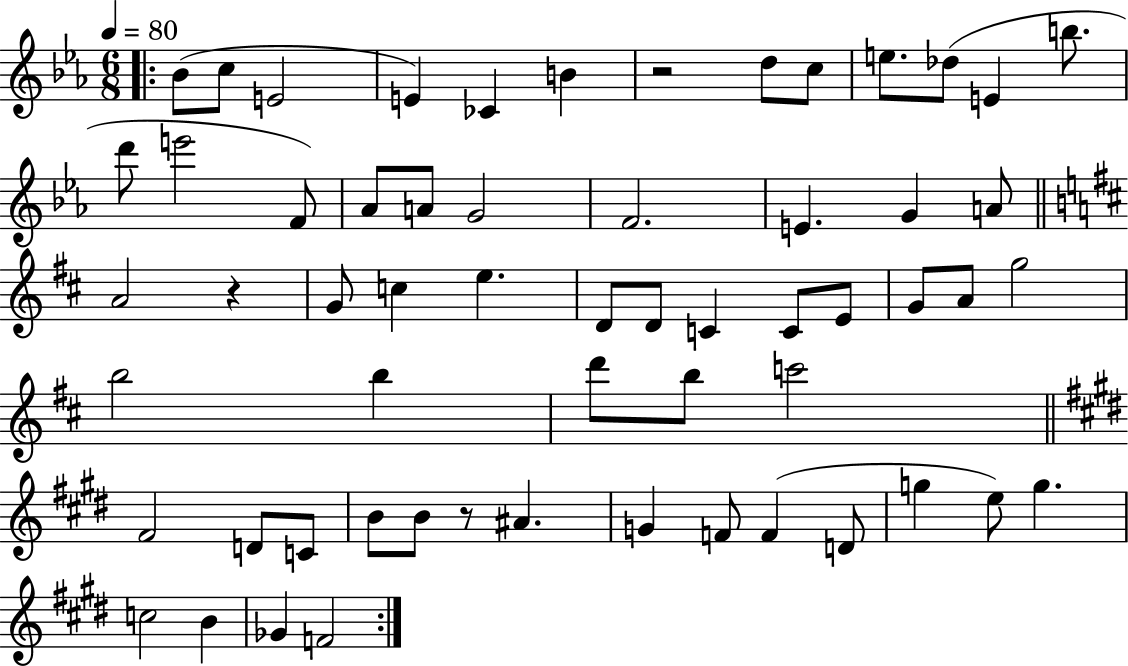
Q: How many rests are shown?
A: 3